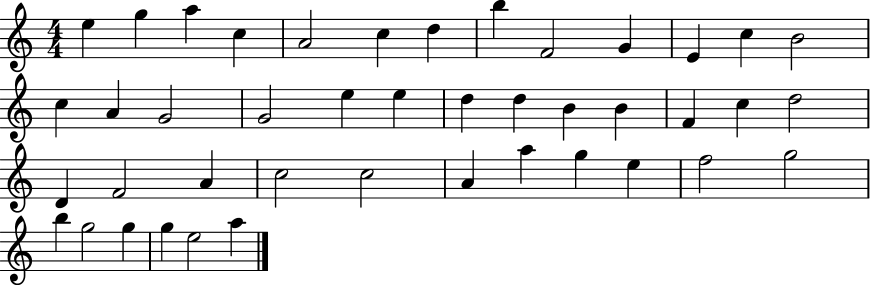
{
  \clef treble
  \numericTimeSignature
  \time 4/4
  \key c \major
  e''4 g''4 a''4 c''4 | a'2 c''4 d''4 | b''4 f'2 g'4 | e'4 c''4 b'2 | \break c''4 a'4 g'2 | g'2 e''4 e''4 | d''4 d''4 b'4 b'4 | f'4 c''4 d''2 | \break d'4 f'2 a'4 | c''2 c''2 | a'4 a''4 g''4 e''4 | f''2 g''2 | \break b''4 g''2 g''4 | g''4 e''2 a''4 | \bar "|."
}